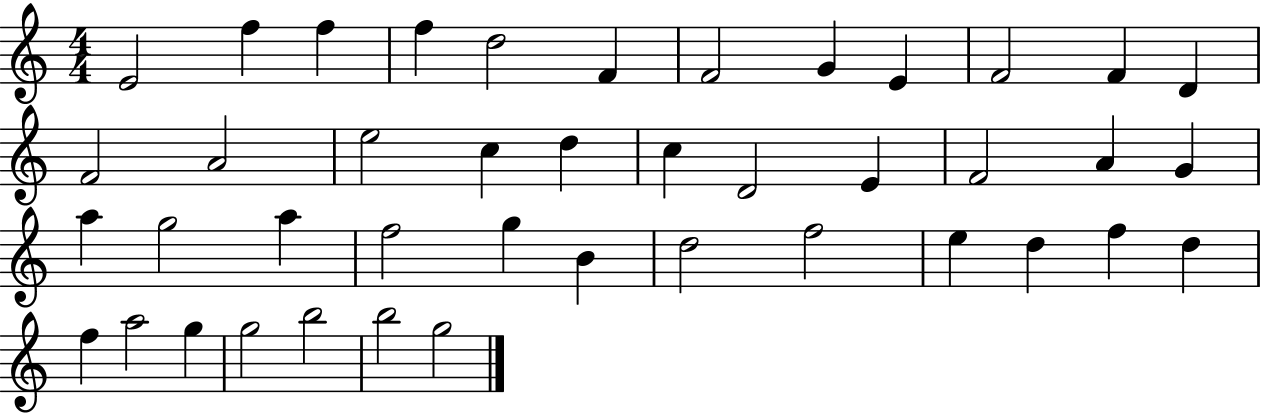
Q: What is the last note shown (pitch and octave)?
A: G5